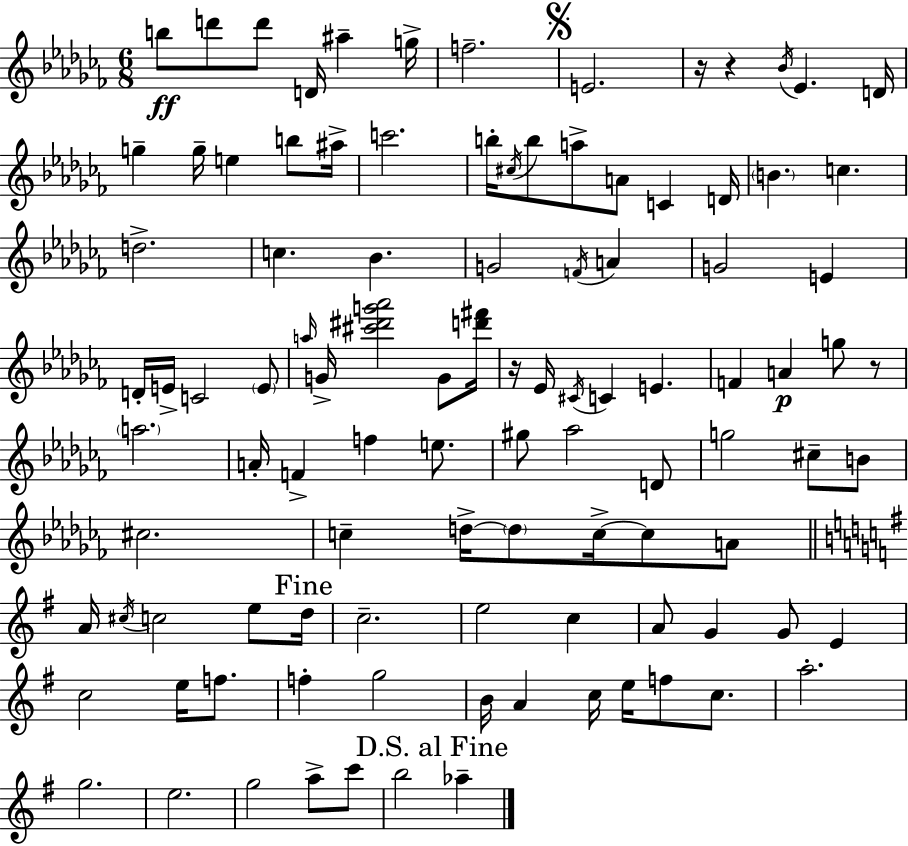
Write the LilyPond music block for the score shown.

{
  \clef treble
  \numericTimeSignature
  \time 6/8
  \key aes \minor
  b''8\ff d'''8 d'''8 d'16 ais''4-- g''16-> | f''2.-- | \mark \markup { \musicglyph "scripts.segno" } e'2. | r16 r4 \acciaccatura { bes'16 } ees'4. d'16 | \break g''4-- g''16-- e''4 b''8 ais''16-> | c'''2. | b''16-. \acciaccatura { cis''16 } b''8 a''8-> a'8 c'4 d'16 | \parenthesize b'4. c''4. | \break d''2.-> | c''4. bes'4. | g'2 \acciaccatura { f'16 } a'4 | g'2 e'4 | \break d'16-. e'16-> c'2 \parenthesize e'8 | \grace { a''16 } g'16-> <cis''' dis''' g''' aes'''>2 g'8 <d''' fis'''>16 | r16 ees'16 \acciaccatura { cis'16 } c'4 e'4. | f'4 a'4\p g''8 r8 | \break \parenthesize a''2. | a'16-. f'4-> f''4 e''8. | gis''8 aes''2 d'8 | g''2 cis''8-- b'8 | \break cis''2. | c''4-- d''16->~ \parenthesize d''8 c''16->~ c''8 a'8 | \bar "||" \break \key g \major a'16 \acciaccatura { cis''16 } c''2 e''8 d''16 | \once \override Score.RehearsalMark.break-visibility = #begin-of-line-invisible \once \override Score.RehearsalMark.self-alignment-X = #RIGHT \mark "Fine" c''2.-- | e''2 c''4 | a'8 g'4 g'8 e'4 | \break c''2 e''16 f''8. | f''4-. g''2 | b'16 a'4 c''16 e''16 f''8 c''8. | a''2.-. | \break g''2. | e''2. | g''2 a''8-> c'''8 | b''2 aes''4-- | \break \once \override Score.RehearsalMark.break-visibility = #begin-of-line-invisible \once \override Score.RehearsalMark.self-alignment-X = #RIGHT \mark "D.S. al Fine" \bar "|."
}